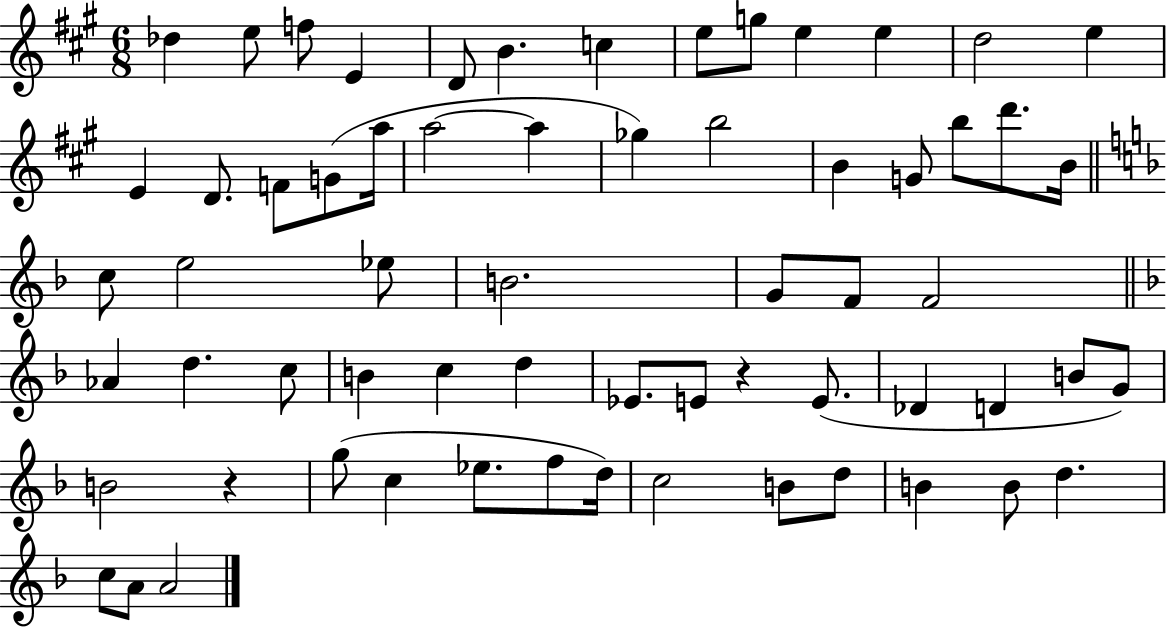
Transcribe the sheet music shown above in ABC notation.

X:1
T:
M:6/8
L:1/8
K:A
_d2 e =f E2 | D B3 =c2 | e =g e2 e2 | d4 e2 |
E2 D3/2 =F (=G a/2 | a4- a2 | _g2) b4 | B2 =G b d'3/2 B/2 ||
K:F
c e4 _e | =B6 | G F F4 ||
K:F
_A2 d3 c | =B2 c2 d2 | _E3/2 =E z2 (=E3/2 | _D2 =D2 =B G) |
=B4 z2 | (g c2 _e3/2 f d/2) | c4 =B d | =B2 =B d3 |
c A A4 |]